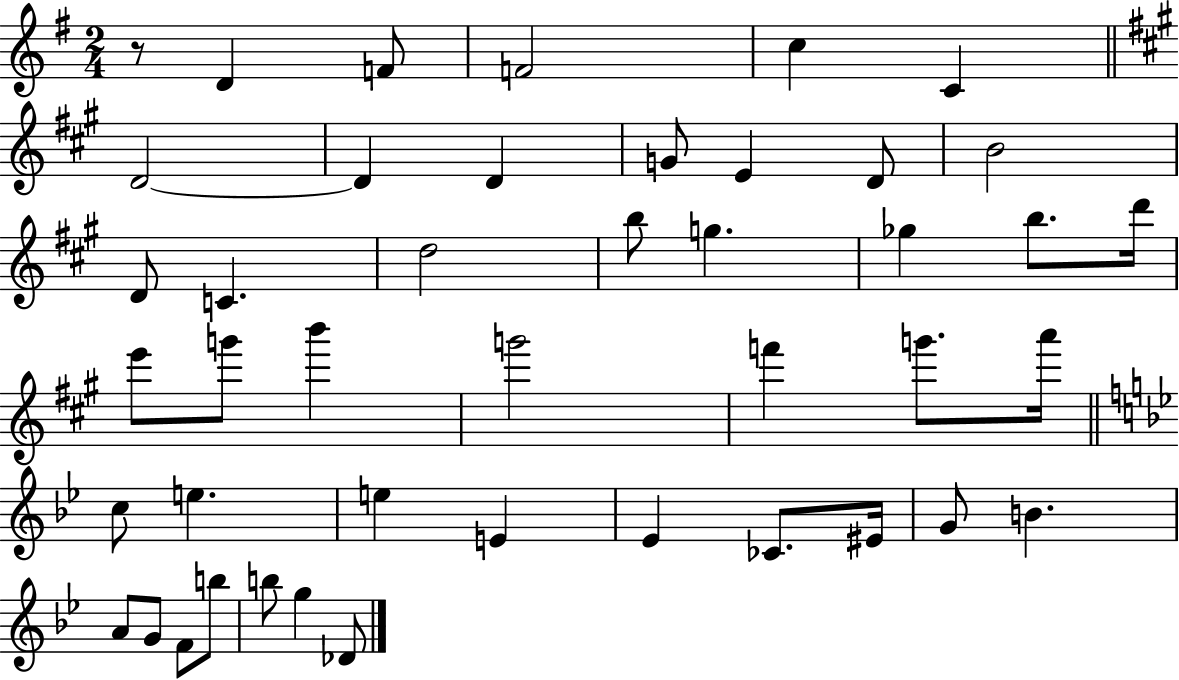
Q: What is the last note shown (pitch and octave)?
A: Db4